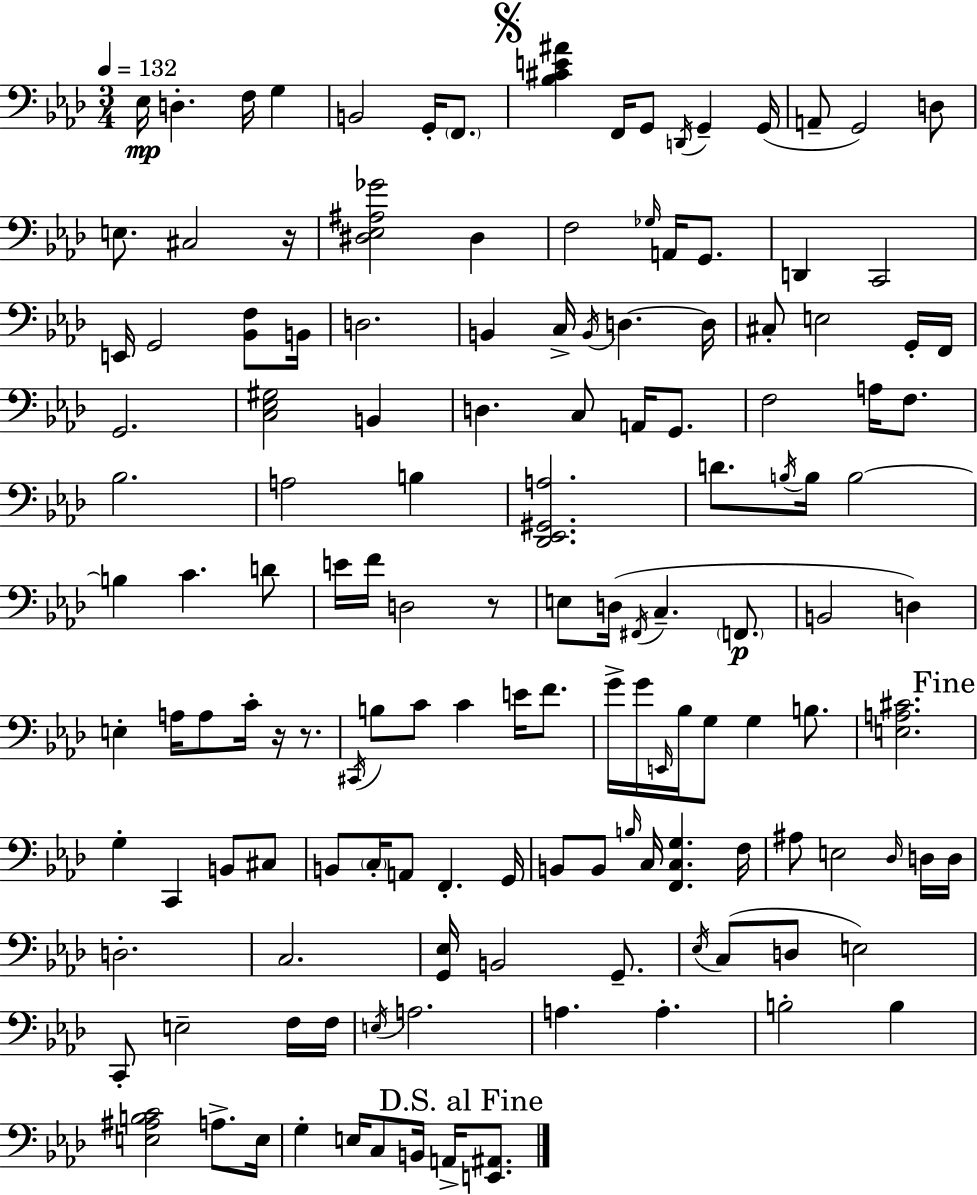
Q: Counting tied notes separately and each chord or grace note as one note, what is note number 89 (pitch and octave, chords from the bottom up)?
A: [E3,A3,C#4]